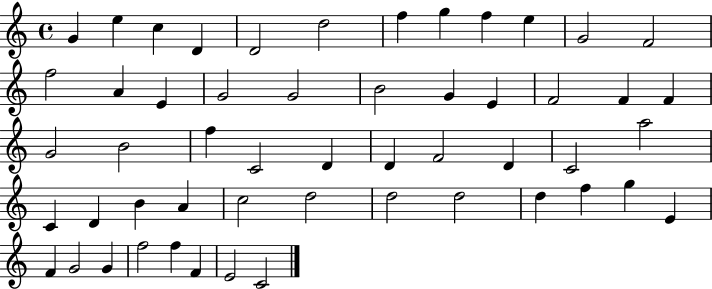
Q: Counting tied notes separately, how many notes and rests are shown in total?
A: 53